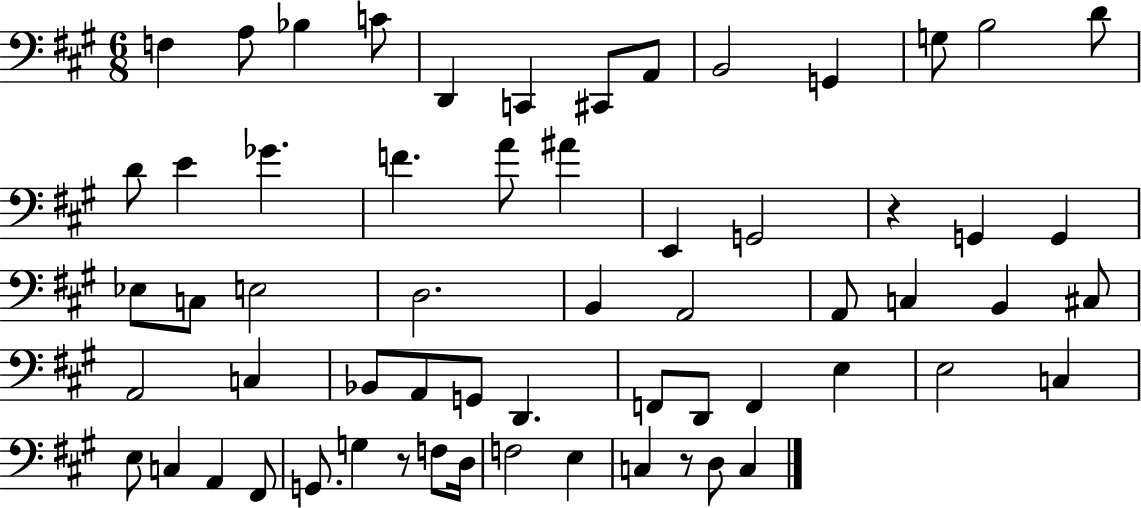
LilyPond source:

{
  \clef bass
  \numericTimeSignature
  \time 6/8
  \key a \major
  f4 a8 bes4 c'8 | d,4 c,4 cis,8 a,8 | b,2 g,4 | g8 b2 d'8 | \break d'8 e'4 ges'4. | f'4. a'8 ais'4 | e,4 g,2 | r4 g,4 g,4 | \break ees8 c8 e2 | d2. | b,4 a,2 | a,8 c4 b,4 cis8 | \break a,2 c4 | bes,8 a,8 g,8 d,4. | f,8 d,8 f,4 e4 | e2 c4 | \break e8 c4 a,4 fis,8 | g,8. g4 r8 f8 d16 | f2 e4 | c4 r8 d8 c4 | \break \bar "|."
}